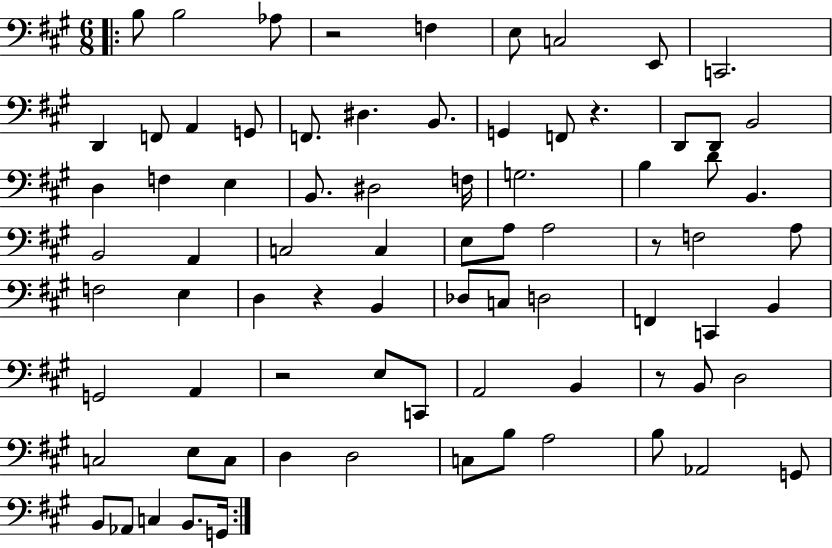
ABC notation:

X:1
T:
M:6/8
L:1/8
K:A clef=bass
|: B, B,4 _A, | z4 =F,2 | E, =C,4 E,, | =C,,6 |
D,,2 =F,, A,,2 =G,, | =F,,3/2 ^D,3 B,,3/2 | =G,,2 =F,, z3 | D,, D,, B,,4 |
D,2 =F,2 E,2 | B,,3/2 ^D,4 =F,/2 | =G,6 | B,2 D B,,3 |
B,,4 A,,2 | =C,4 =C,2 | E, A, A,4 | z =F,4 A, |
=F,4 E,2 | D,2 z2 B,,2 | _D, =C, =D,4 | =F,,2 =C,,2 B,,2 |
=G,,4 A,,2 | z4 E, =C,, | A,,4 B,,2 | z B,, D,4 |
=C,4 E, =C, | D,2 D,4 | =C, B, A,4 | B, _A,,4 =G,, |
B,, _A,, =C,2 B,,3/2 =G,,/2 :|